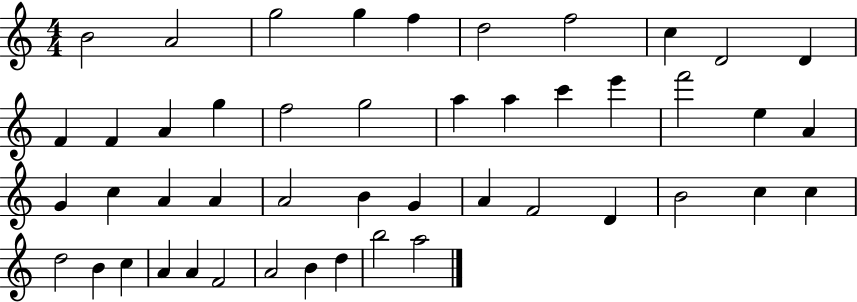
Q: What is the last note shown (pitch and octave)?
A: A5